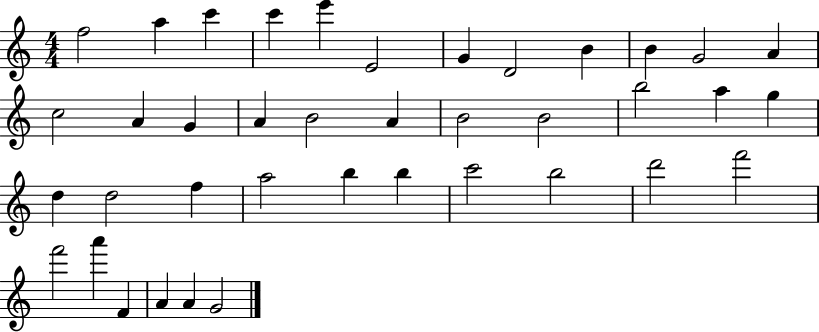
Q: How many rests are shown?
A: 0